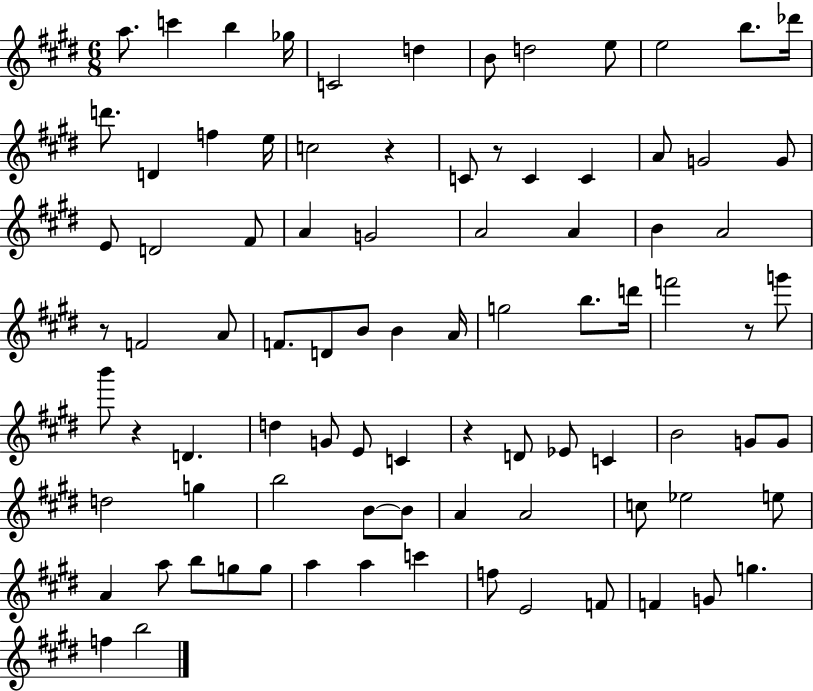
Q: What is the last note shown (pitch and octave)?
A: B5